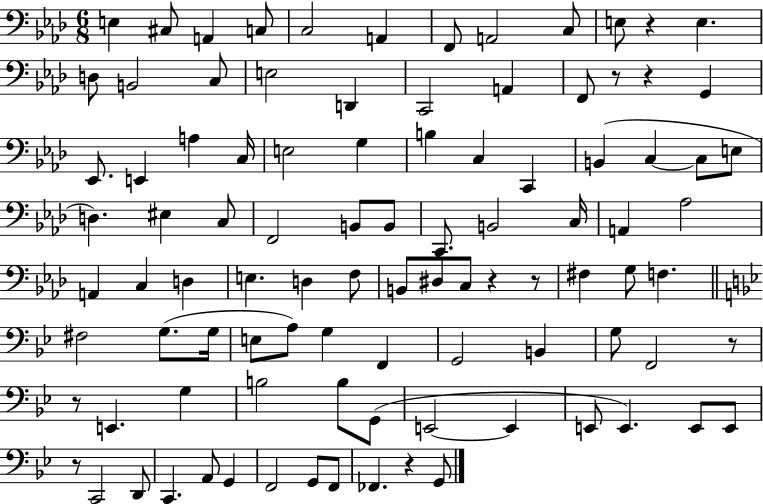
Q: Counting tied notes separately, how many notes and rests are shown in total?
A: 97